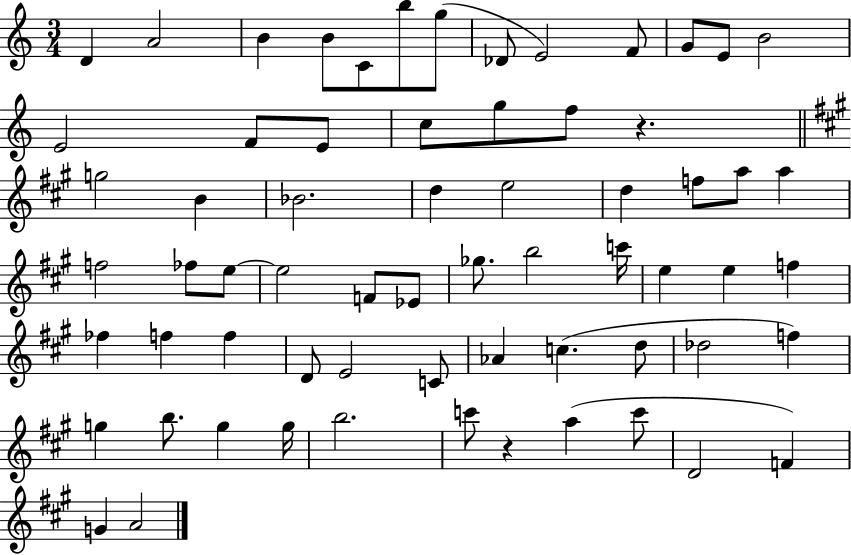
X:1
T:
M:3/4
L:1/8
K:C
D2 A4 | B2 B C b (g | _D E4) F | G E B4 |
E4 F E | c g f z3 ||
K:A
=g4 B2 | _B6 | d2 e4 | d2 =f a a2 |
=f4 _f e- | e4 =F _E | _g3/2 b4 =c'/2 | e2 e2 =f2 |
_f2 =f2 =f2 | D E4 =C | _A2 (=c3 d | _d4 =f2) |
=g2 b3/2 =g2 =g/2 | b6 | =c' z2 (a2 =c' | D4 =F2) |
=G2 A4 |]